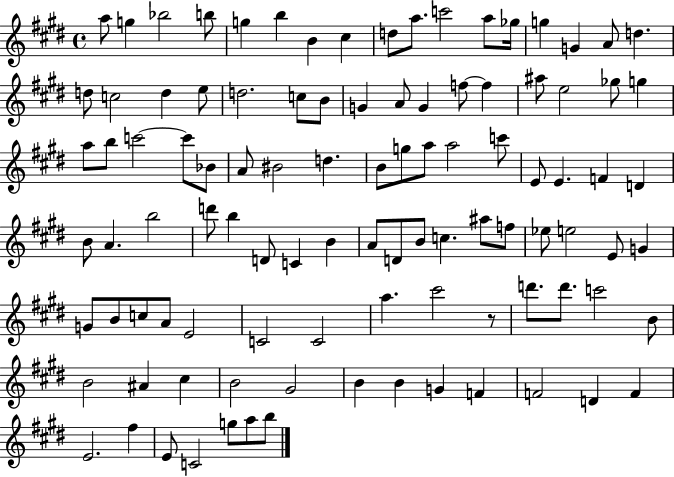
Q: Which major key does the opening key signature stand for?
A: E major